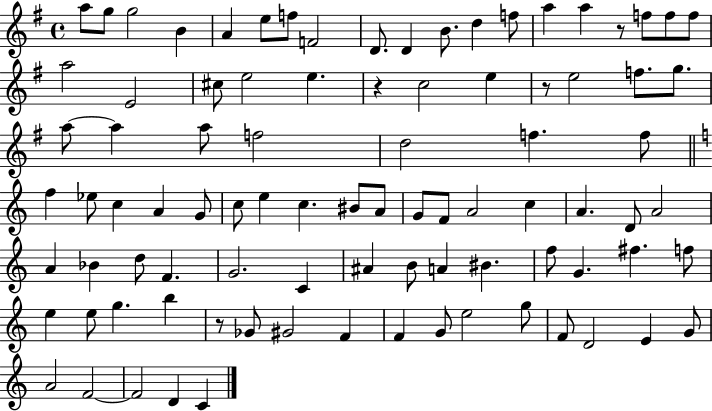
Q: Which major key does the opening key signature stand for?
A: G major